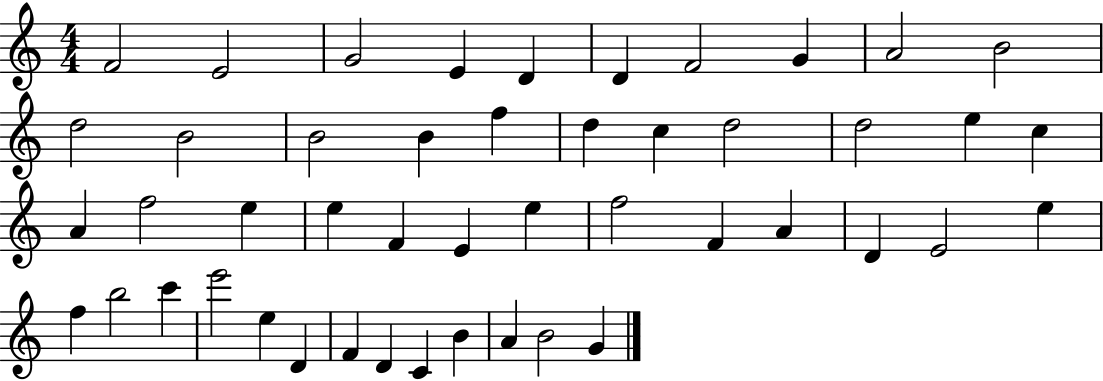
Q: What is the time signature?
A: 4/4